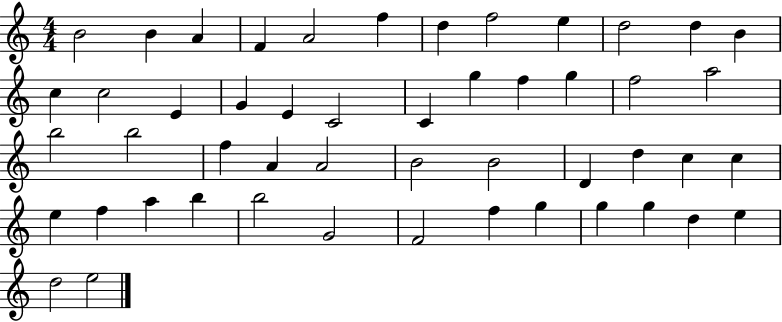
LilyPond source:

{
  \clef treble
  \numericTimeSignature
  \time 4/4
  \key c \major
  b'2 b'4 a'4 | f'4 a'2 f''4 | d''4 f''2 e''4 | d''2 d''4 b'4 | \break c''4 c''2 e'4 | g'4 e'4 c'2 | c'4 g''4 f''4 g''4 | f''2 a''2 | \break b''2 b''2 | f''4 a'4 a'2 | b'2 b'2 | d'4 d''4 c''4 c''4 | \break e''4 f''4 a''4 b''4 | b''2 g'2 | f'2 f''4 g''4 | g''4 g''4 d''4 e''4 | \break d''2 e''2 | \bar "|."
}